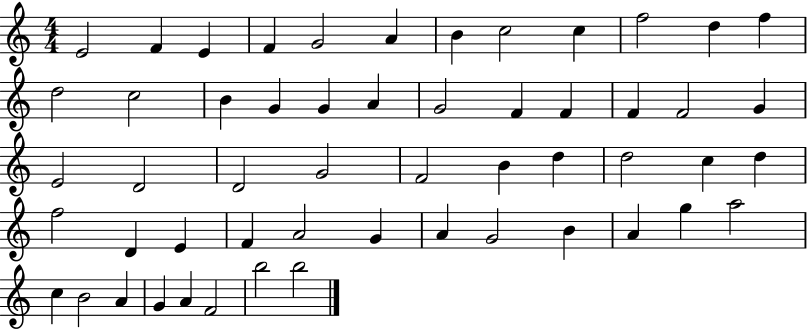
E4/h F4/q E4/q F4/q G4/h A4/q B4/q C5/h C5/q F5/h D5/q F5/q D5/h C5/h B4/q G4/q G4/q A4/q G4/h F4/q F4/q F4/q F4/h G4/q E4/h D4/h D4/h G4/h F4/h B4/q D5/q D5/h C5/q D5/q F5/h D4/q E4/q F4/q A4/h G4/q A4/q G4/h B4/q A4/q G5/q A5/h C5/q B4/h A4/q G4/q A4/q F4/h B5/h B5/h